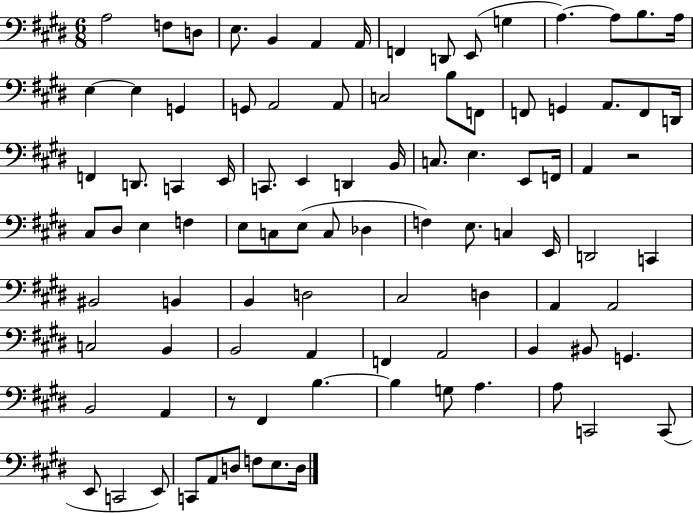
{
  \clef bass
  \numericTimeSignature
  \time 6/8
  \key e \major
  a2 f8 d8 | e8. b,4 a,4 a,16 | f,4 d,8 e,8( g4 | a4.~) a8 b8. a16 | \break e4~ e4 g,4 | g,8 a,2 a,8 | c2 b8 f,8 | f,8 g,4 a,8. f,8 d,16 | \break f,4 d,8. c,4 e,16 | c,8. e,4 d,4 b,16 | c8. e4. e,8 f,16 | a,4 r2 | \break cis8 dis8 e4 f4 | e8 c8 e8( c8 des4 | f4) e8. c4 e,16 | d,2 c,4 | \break bis,2 b,4 | b,4 d2 | cis2 d4 | a,4 a,2 | \break c2 b,4 | b,2 a,4 | f,4 a,2 | b,4 bis,8 g,4. | \break b,2 a,4 | r8 fis,4 b4.~ | b4 g8 a4. | a8 c,2 c,8( | \break e,8 c,2 e,8) | c,8 a,8 d8 f8 e8. d16 | \bar "|."
}